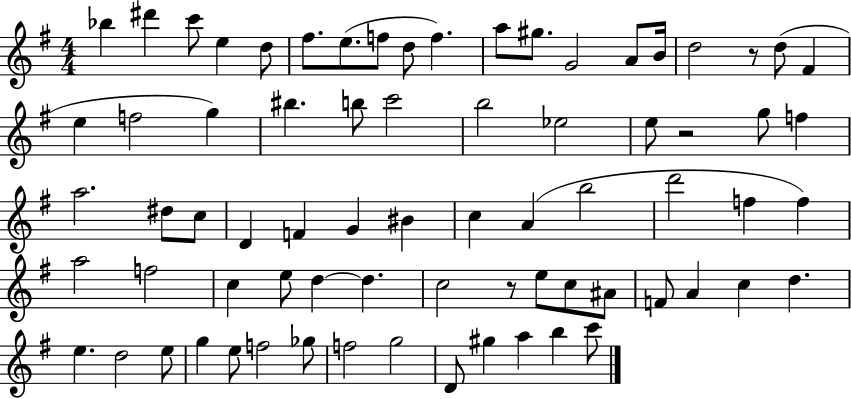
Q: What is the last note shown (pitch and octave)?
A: C6